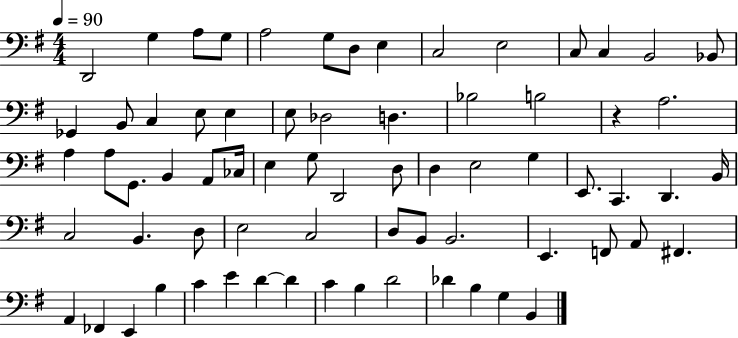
D2/h G3/q A3/e G3/e A3/h G3/e D3/e E3/q C3/h E3/h C3/e C3/q B2/h Bb2/e Gb2/q B2/e C3/q E3/e E3/q E3/e Db3/h D3/q. Bb3/h B3/h R/q A3/h. A3/q A3/e G2/e. B2/q A2/e Cb3/s E3/q G3/e D2/h D3/e D3/q E3/h G3/q E2/e. C2/q. D2/q. B2/s C3/h B2/q. D3/e E3/h C3/h D3/e B2/e B2/h. E2/q. F2/e A2/e F#2/q. A2/q Fb2/q E2/q B3/q C4/q E4/q D4/q D4/q C4/q B3/q D4/h Db4/q B3/q G3/q B2/q